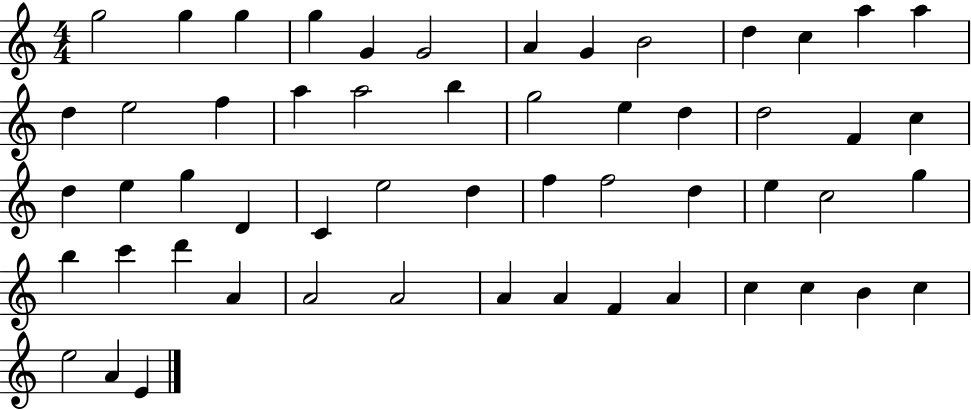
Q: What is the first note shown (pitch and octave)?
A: G5